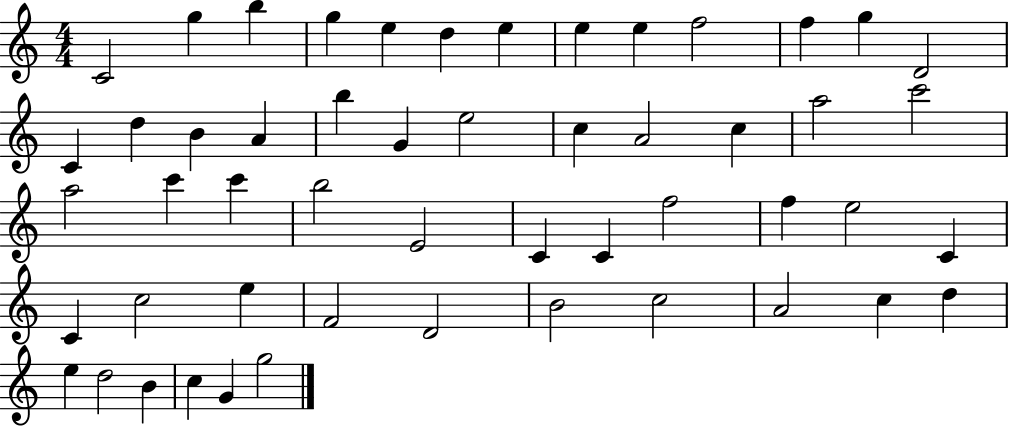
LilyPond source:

{
  \clef treble
  \numericTimeSignature
  \time 4/4
  \key c \major
  c'2 g''4 b''4 | g''4 e''4 d''4 e''4 | e''4 e''4 f''2 | f''4 g''4 d'2 | \break c'4 d''4 b'4 a'4 | b''4 g'4 e''2 | c''4 a'2 c''4 | a''2 c'''2 | \break a''2 c'''4 c'''4 | b''2 e'2 | c'4 c'4 f''2 | f''4 e''2 c'4 | \break c'4 c''2 e''4 | f'2 d'2 | b'2 c''2 | a'2 c''4 d''4 | \break e''4 d''2 b'4 | c''4 g'4 g''2 | \bar "|."
}